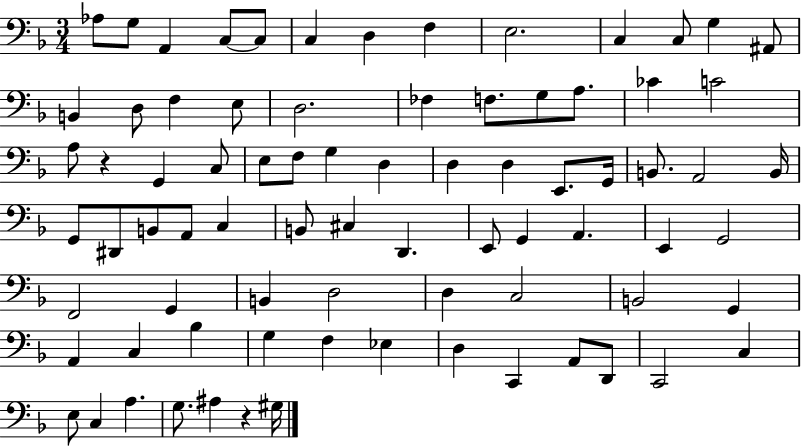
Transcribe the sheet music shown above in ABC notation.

X:1
T:
M:3/4
L:1/8
K:F clef=bass
_A, G, =A,,2 C,- C, | C,2 D,2 F,2 | E,6 | C,2 C, G,2 ^A,, |
=B,,2 D, F,2 E, | D,6 | _F,2 =F,3/2 G, A,3/2 | _C2 =C4 |
A, z2 G,,2 C, | E, F, G,2 D,2 | D,2 D,2 E,,3/2 G,,/2 | =B,,3/2 A,,4 =B,,/2 |
G,, ^D,, =B,, A,, C,2 | =B,, ^C,2 D,,3 | E,, G,,2 A,,3 | E,,2 G,,4 |
F,,4 G,,2 | =B,,2 D,4 | D,2 C,4 | =B,,4 G,,2 |
A,,2 C,2 B,2 | G,2 F,2 _E,2 | D,2 C,,2 A,, D,, | C,,4 C,2 |
E, C,2 A,3 | G,3/2 ^A,2 z2 ^G,/2 |]